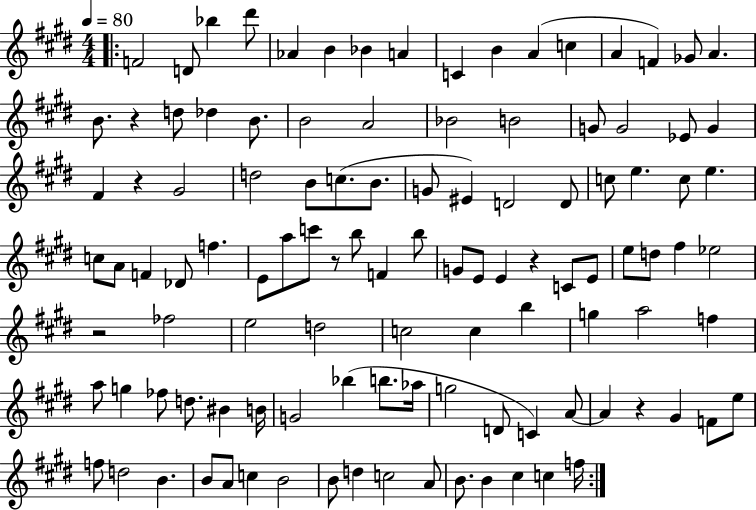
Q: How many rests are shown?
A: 6